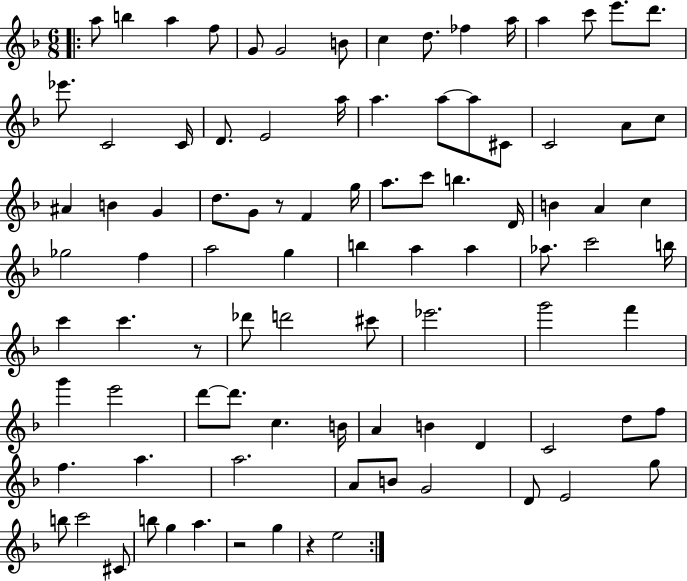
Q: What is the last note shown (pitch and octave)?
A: E5